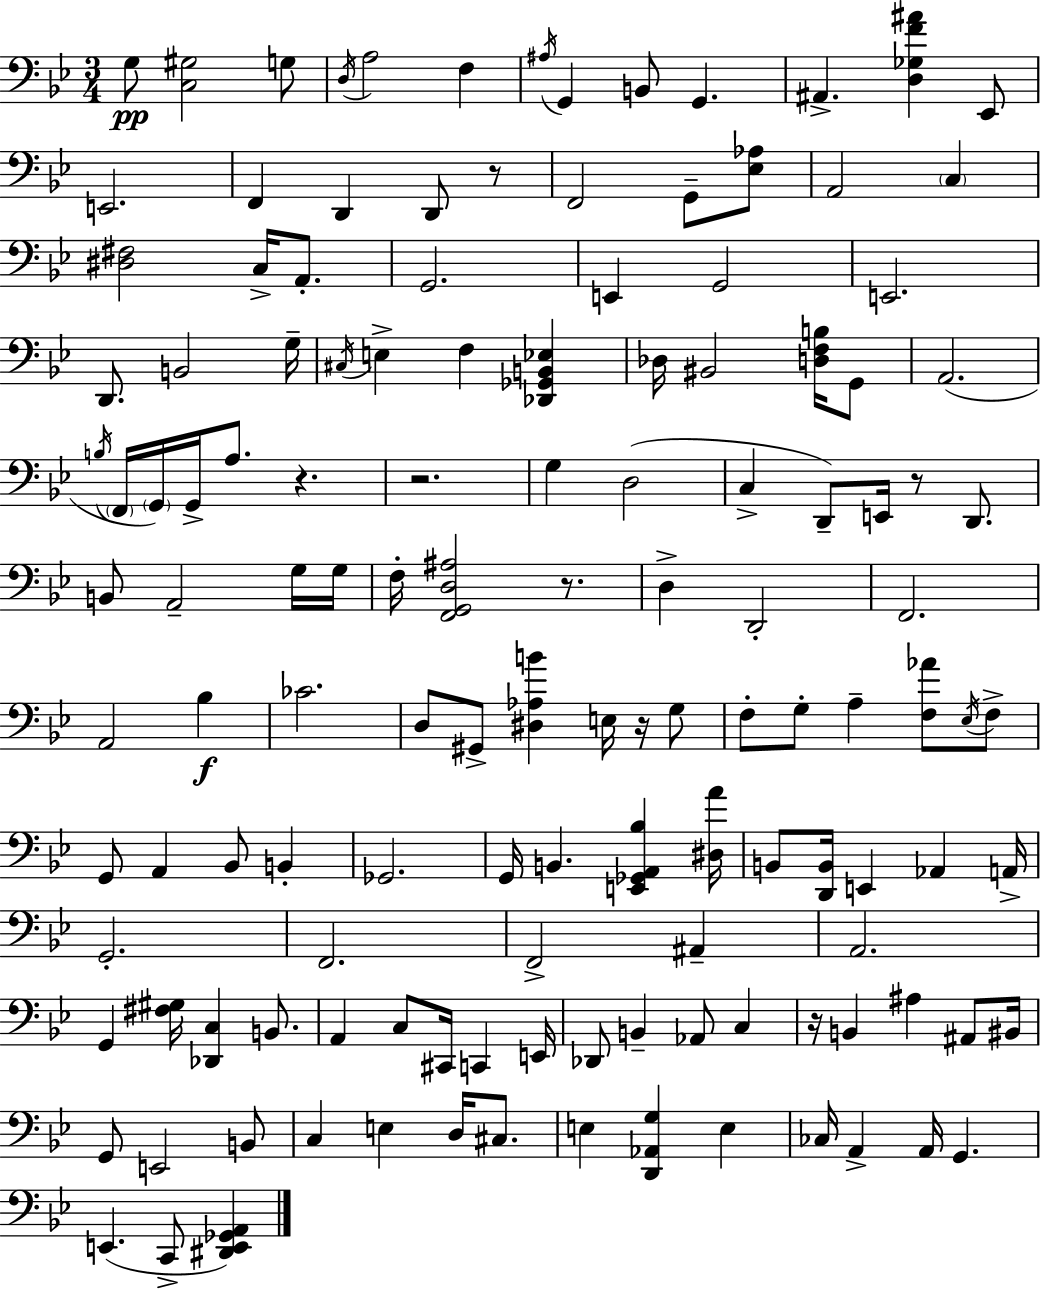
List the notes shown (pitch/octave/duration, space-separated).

G3/e [C3,G#3]/h G3/e {D3/s} A3/h F3/q {A#3/s} G2/q B2/e G2/q. A#2/q. [D3,Gb3,F4,A#4]/q Eb2/e E2/h. F2/q D2/q D2/e R/e F2/h G2/e [Eb3,Ab3]/e A2/h C3/q [D#3,F#3]/h C3/s A2/e. G2/h. E2/q G2/h E2/h. D2/e. B2/h G3/s {C#3/s} E3/q F3/q [Db2,Gb2,B2,Eb3]/q Db3/s B#2/h [D3,F3,B3]/s G2/e A2/h. {B3/s} F2/s G2/s G2/s A3/e. R/q. R/h. G3/q D3/h C3/q D2/e E2/s R/e D2/e. B2/e A2/h G3/s G3/s F3/s [F2,G2,D3,A#3]/h R/e. D3/q D2/h F2/h. A2/h Bb3/q Cb4/h. D3/e G#2/e [D#3,Ab3,B4]/q E3/s R/s G3/e F3/e G3/e A3/q [F3,Ab4]/e {Eb3/s} F3/e G2/e A2/q Bb2/e B2/q Gb2/h. G2/s B2/q. [E2,Gb2,A2,Bb3]/q [D#3,A4]/s B2/e [D2,B2]/s E2/q Ab2/q A2/s G2/h. F2/h. F2/h A#2/q A2/h. G2/q [F#3,G#3]/s [Db2,C3]/q B2/e. A2/q C3/e C#2/s C2/q E2/s Db2/e B2/q Ab2/e C3/q R/s B2/q A#3/q A#2/e B#2/s G2/e E2/h B2/e C3/q E3/q D3/s C#3/e. E3/q [D2,Ab2,G3]/q E3/q Cb3/s A2/q A2/s G2/q. E2/q. C2/e [D#2,E2,Gb2,A2]/q